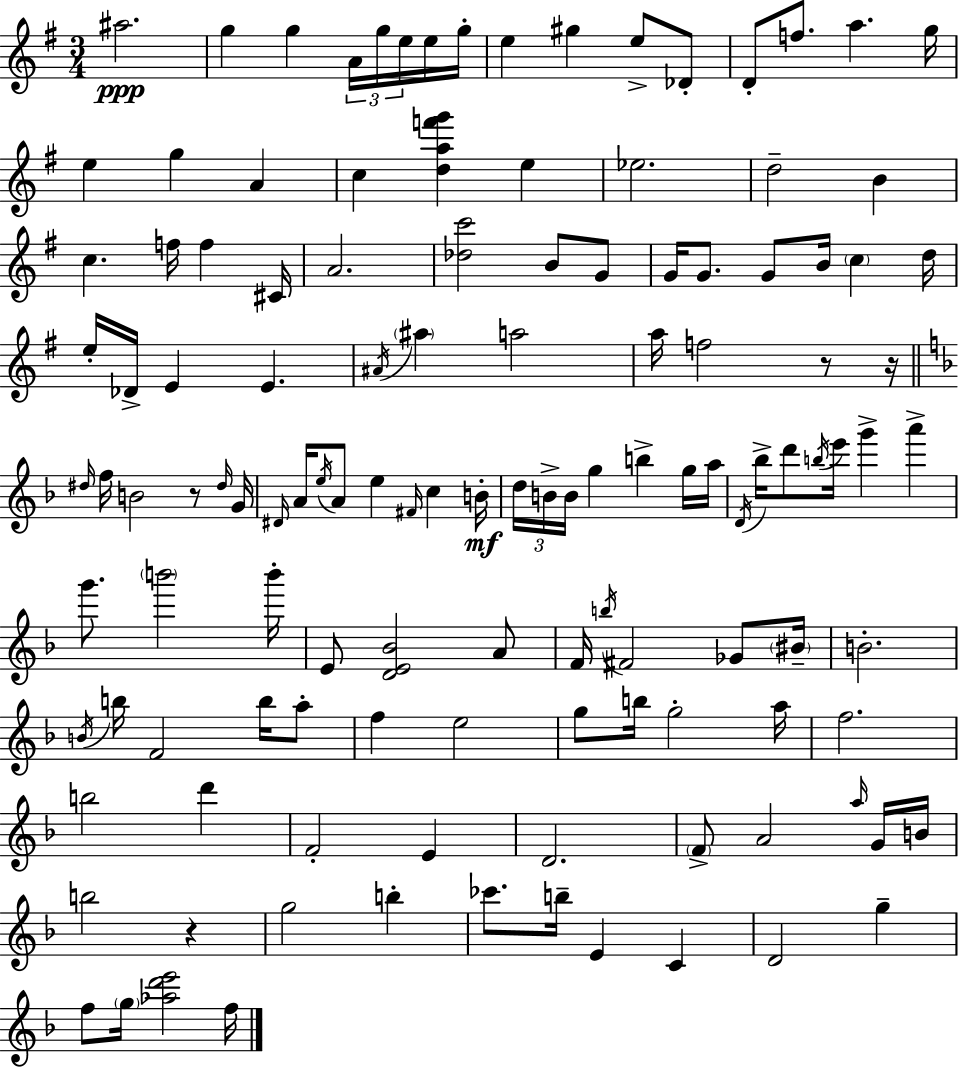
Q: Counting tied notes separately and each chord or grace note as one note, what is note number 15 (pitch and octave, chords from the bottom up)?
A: A5